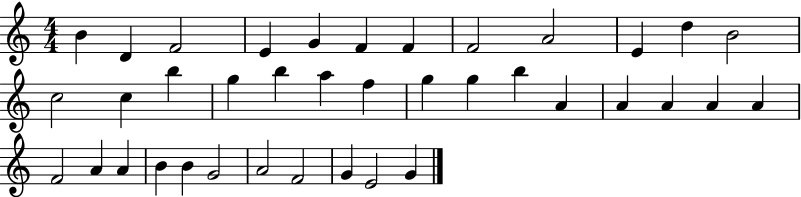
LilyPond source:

{
  \clef treble
  \numericTimeSignature
  \time 4/4
  \key c \major
  b'4 d'4 f'2 | e'4 g'4 f'4 f'4 | f'2 a'2 | e'4 d''4 b'2 | \break c''2 c''4 b''4 | g''4 b''4 a''4 f''4 | g''4 g''4 b''4 a'4 | a'4 a'4 a'4 a'4 | \break f'2 a'4 a'4 | b'4 b'4 g'2 | a'2 f'2 | g'4 e'2 g'4 | \break \bar "|."
}